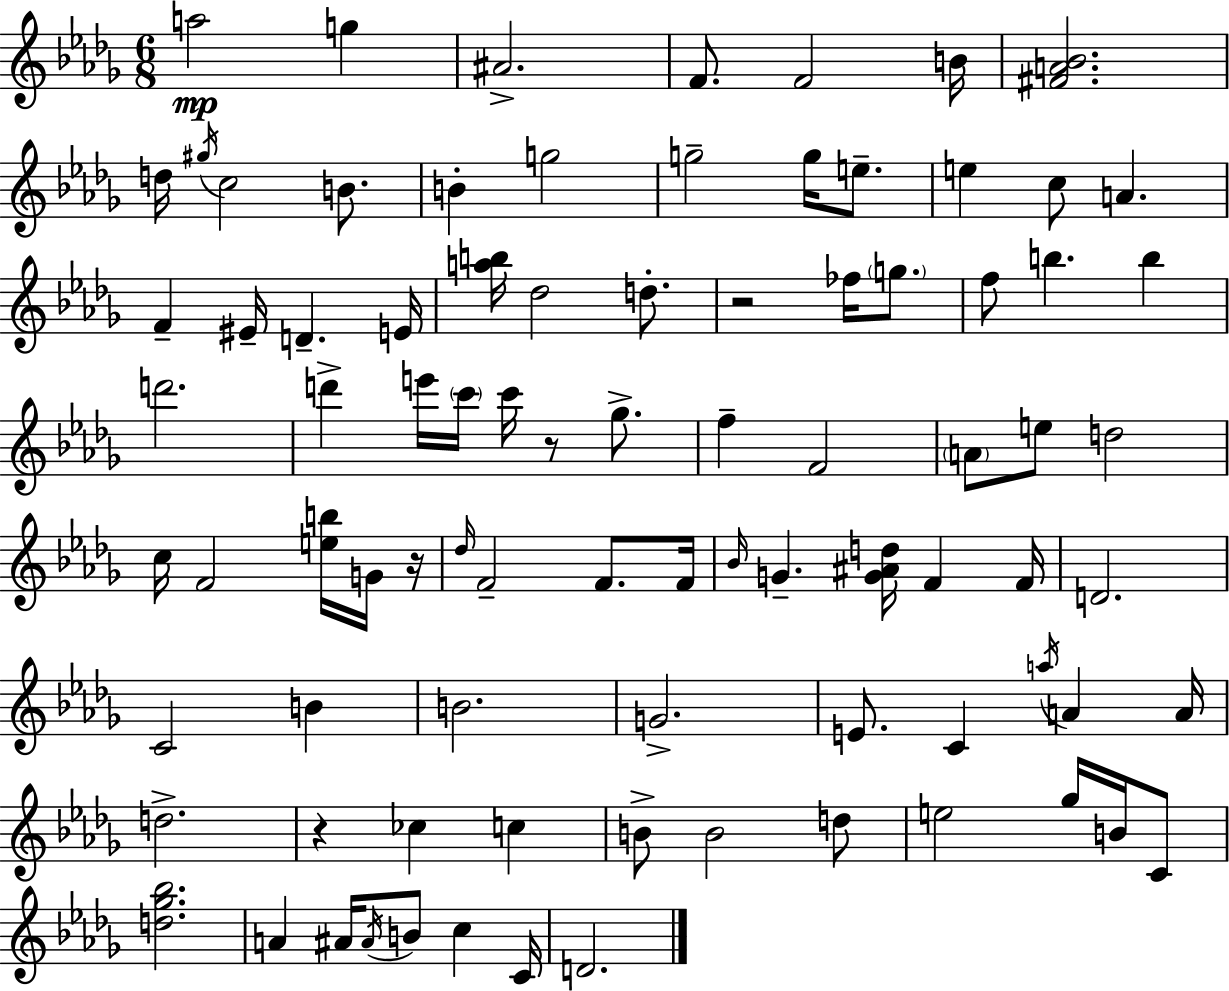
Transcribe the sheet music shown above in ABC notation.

X:1
T:
M:6/8
L:1/8
K:Bbm
!mp!=a4 =g2 | !accent!^A6 | F3/2 F4 =B/2 | [^F=AB]6 |
=d/2 {/^g/2} c4 =B3/2 | .=B2 =g4 | !tenuto!=g4 =g/2 !tenuto!=e3/2 | =e2 c =A3 |
!tenuto!F2 !tenuto!^E/2 !tenuto!=D3 =E/2 | [=a=b]/2 d4 .=d3/2 | z4 _f/2 =g3/2 | f =b3 =b2 |
=d'6 | !accent!=d'2 =e'/2 c'/2 c'/2 z !accent!g3/2 | !tenuto!f2 F4 | =A =e =d4 |
c/2 F4 [=e=b]/2 =G/2 z/2 | {d/2} !tenuto!F4 F3/2 F/2 | {B/2} !tenuto!=G3 [=G^A=d]/2 F2 F/2 | =D6 |
C4 =B2 | =B6 | !accent!=G6 | =E3/2 C2 {/=a/2} =A2 =A/2 |
!accent!=d6 | z2 _c2 =c2 | !accent!=B =B4 =d | =e4 g/2 =B/2 C |
[=dgb]6 | =A2 ^A/2 {/^A/2} =B c2 C/2 | =D6 |]